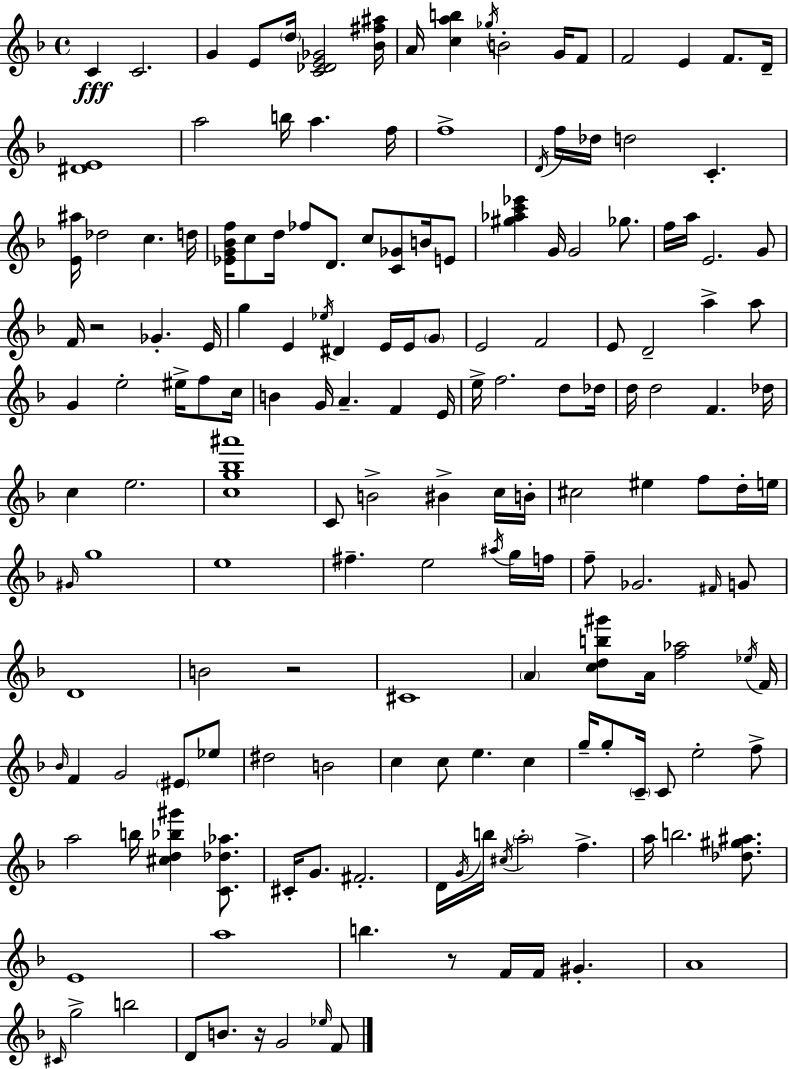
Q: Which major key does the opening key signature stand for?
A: F major